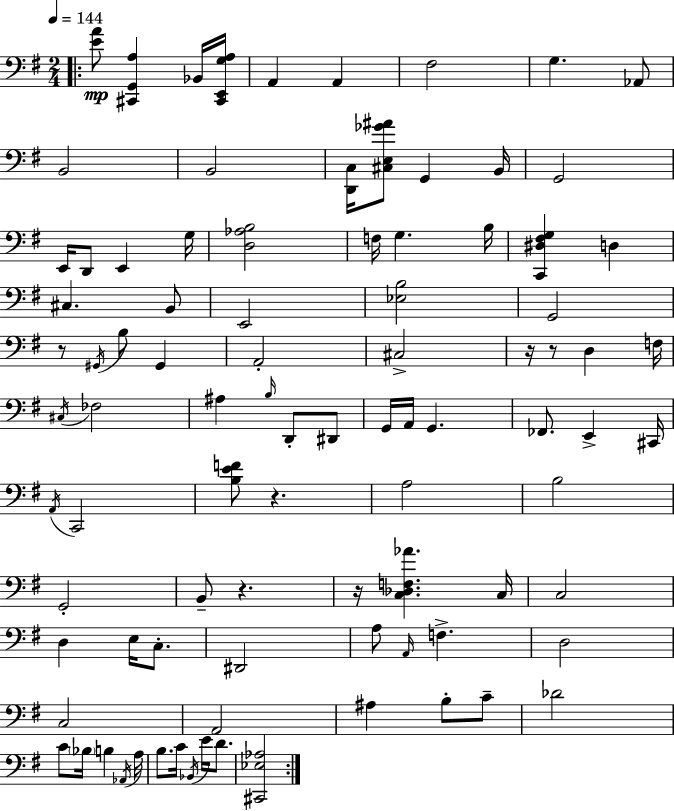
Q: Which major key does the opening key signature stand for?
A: G major